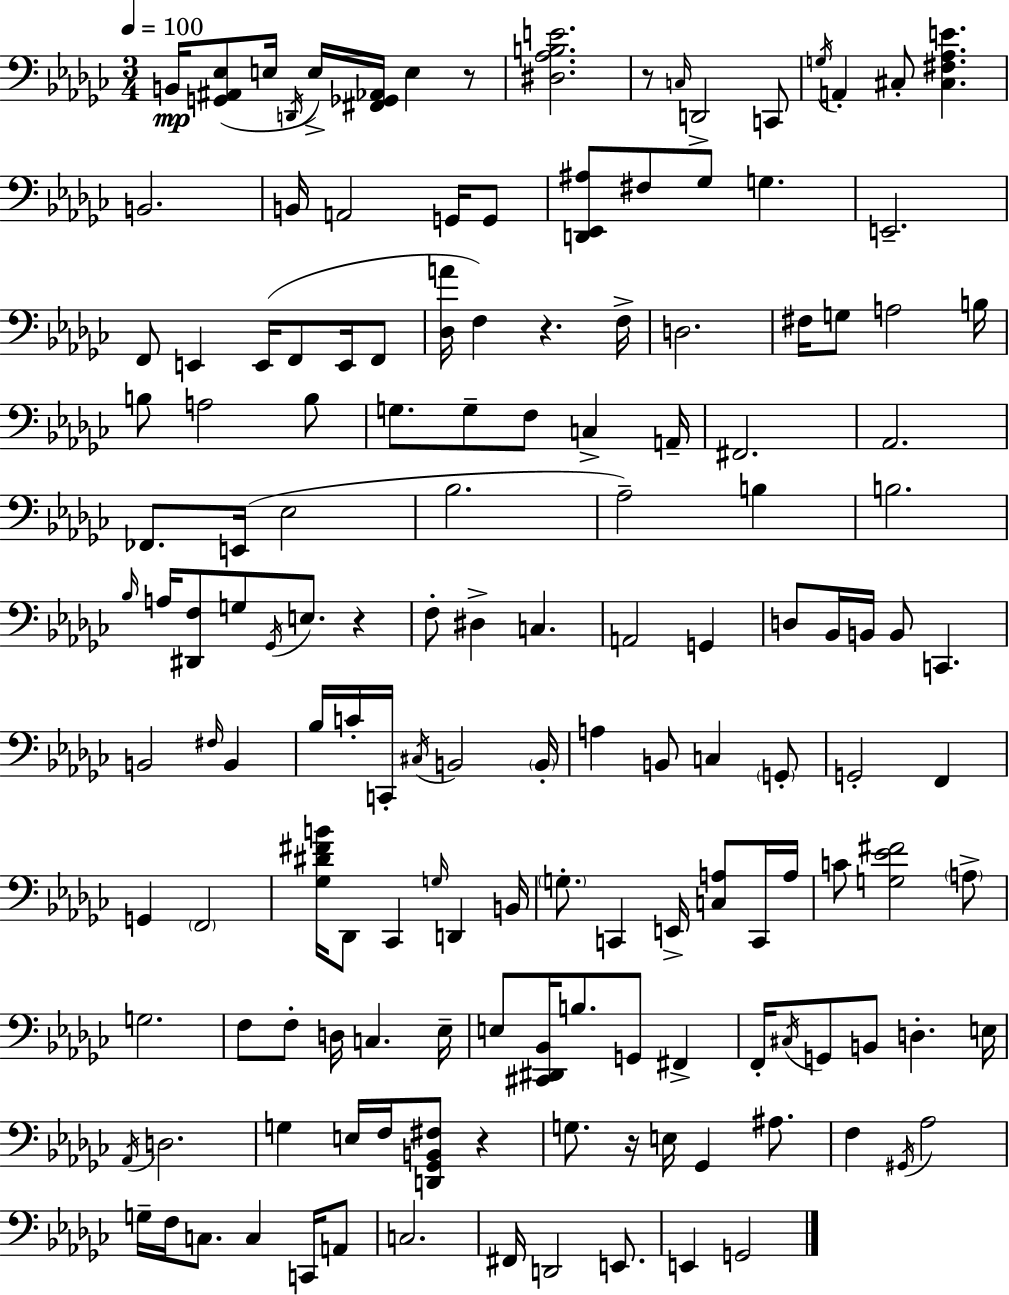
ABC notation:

X:1
T:
M:3/4
L:1/8
Q:1/4=100
K:Ebm clef=bass
!mp!=B,,/2 ([=G,,^A,,E,] =E,/2 {/=D,,/2} !accent!=E,/2) [^F,,_G,,_A,,]/2 =E,2 z | [^D,A,=B,=E]6 | z {=C,/2} !accent!=D,,4 =C,, | {/=G,/2} .=A,,2 .^C, [^C,^F,_A,=E]3 |
=B,,6 | =B,,/2 =A,,4 =G,,/2 =G,, | [=D,,E,,^A,] ^F, G, =G,3 | !tenuto!=E,,6 |
F,, =E,,2 (=E,,/2 F,, =E,,/2 F,, | [D,=A]/2 F,2) z3 !accent!F,/2 | =D,6 | ^F,/2 =G, =A,4 =B,/2 |
=B, =A,4 =B, | =G,3/2 !tenuto!=G, F, !accent!=C,2 !tenuto!=A,,/2 | ^F,,6 | A,,6 |
_F,,3/2 (=E,,/2 _E,4 | B,6 | !tenuto!A,4) =B,2 | =B,6 |
{B,/2} =A,/2 [^D,,F,] =G, {/_G,,/2} =E,3/2 z2 | .F, !accent!^D,2 =C,3 | =A,,4 =G,,2 | =D, B,,/2 =B,,/2 =B,, =C,,3 |
=B,,4 {^F,/2} =B,,2 | B,/2 .=C/2 .=C,,/2 {/^C,/2} =B,,4 .=B,,/2 | =A,2 =B,, =C,2 .=G,, | .=G,,4 F,,2 |
=G,,2 F,,4 | [G,^D^F=B]/2 _D,, C,,2 {=G,/2} =D,,2 =B,,/2 | .=G,3/2 =C,,2 !accent!=E,,/2 [=C,=A,] =C,,/2 =A,/2 | =C [=G,E^F]4 !accent!=A, |
=G,6 | F, .F, =D,/2 =C,3 !tenuto!E,/2 | =E, [^C,,^D,,B,,]/2 =B,3/2 =G,, !accent!^F,,2 | .F,,/2 {/^C,/2} =G,, =B,, .=D,3 =E,/2 |
{/A,,/2} =D,6 | =G,2 =E,/2 F,/2 [=D,,_G,,=B,,^F,] z2 | =G,3/2 z/2 =E,/2 _G,,2 ^A,3/2 | F,2 {/^G,,/2} A,4 |
!tenuto!=G,/2 F,/2 =C,3/2 =C,2 =C,,/2 =A,, | =C,6 | ^F,,/2 =D,,4 =E,,3/2 | =E,,2 =G,,4 |]